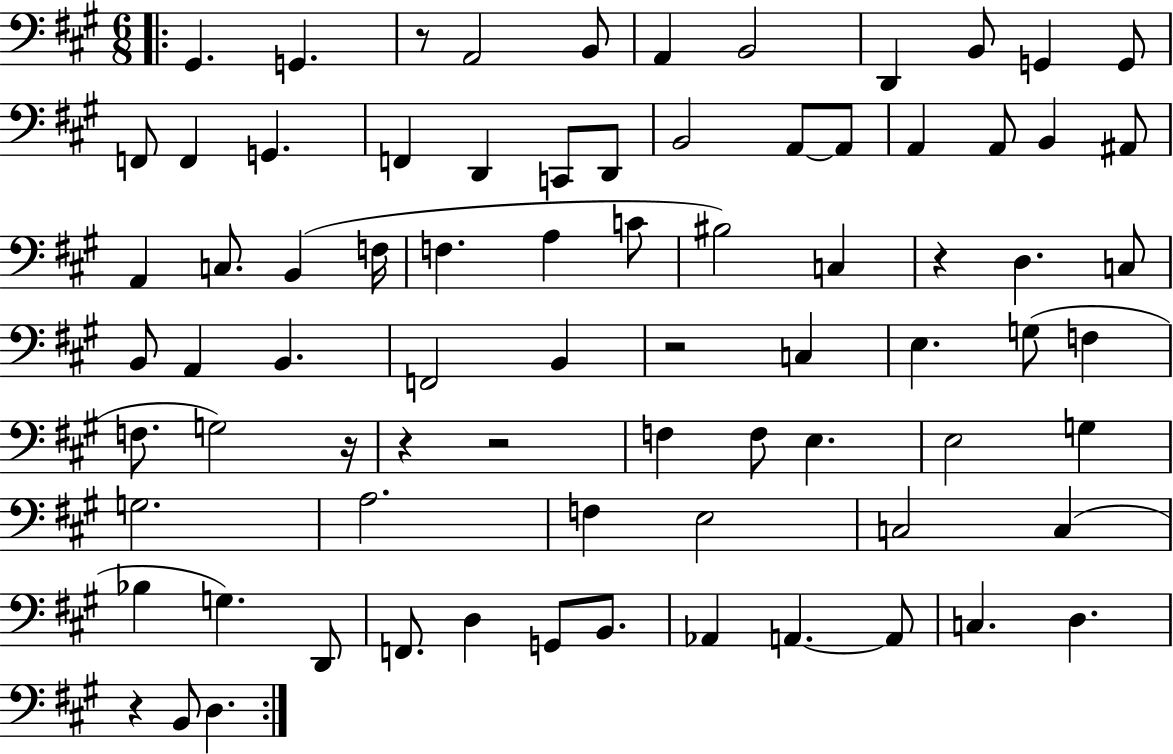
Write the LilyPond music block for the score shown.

{
  \clef bass
  \numericTimeSignature
  \time 6/8
  \key a \major
  \repeat volta 2 { \bar ".|:" gis,4. g,4. | r8 a,2 b,8 | a,4 b,2 | d,4 b,8 g,4 g,8 | \break f,8 f,4 g,4. | f,4 d,4 c,8 d,8 | b,2 a,8~ a,8 | a,4 a,8 b,4 ais,8 | \break a,4 c8. b,4( f16 | f4. a4 c'8 | bis2) c4 | r4 d4. c8 | \break b,8 a,4 b,4. | f,2 b,4 | r2 c4 | e4. g8( f4 | \break f8. g2) r16 | r4 r2 | f4 f8 e4. | e2 g4 | \break g2. | a2. | f4 e2 | c2 c4( | \break bes4 g4.) d,8 | f,8. d4 g,8 b,8. | aes,4 a,4.~ a,8 | c4. d4. | \break r4 b,8 d4. | }
}